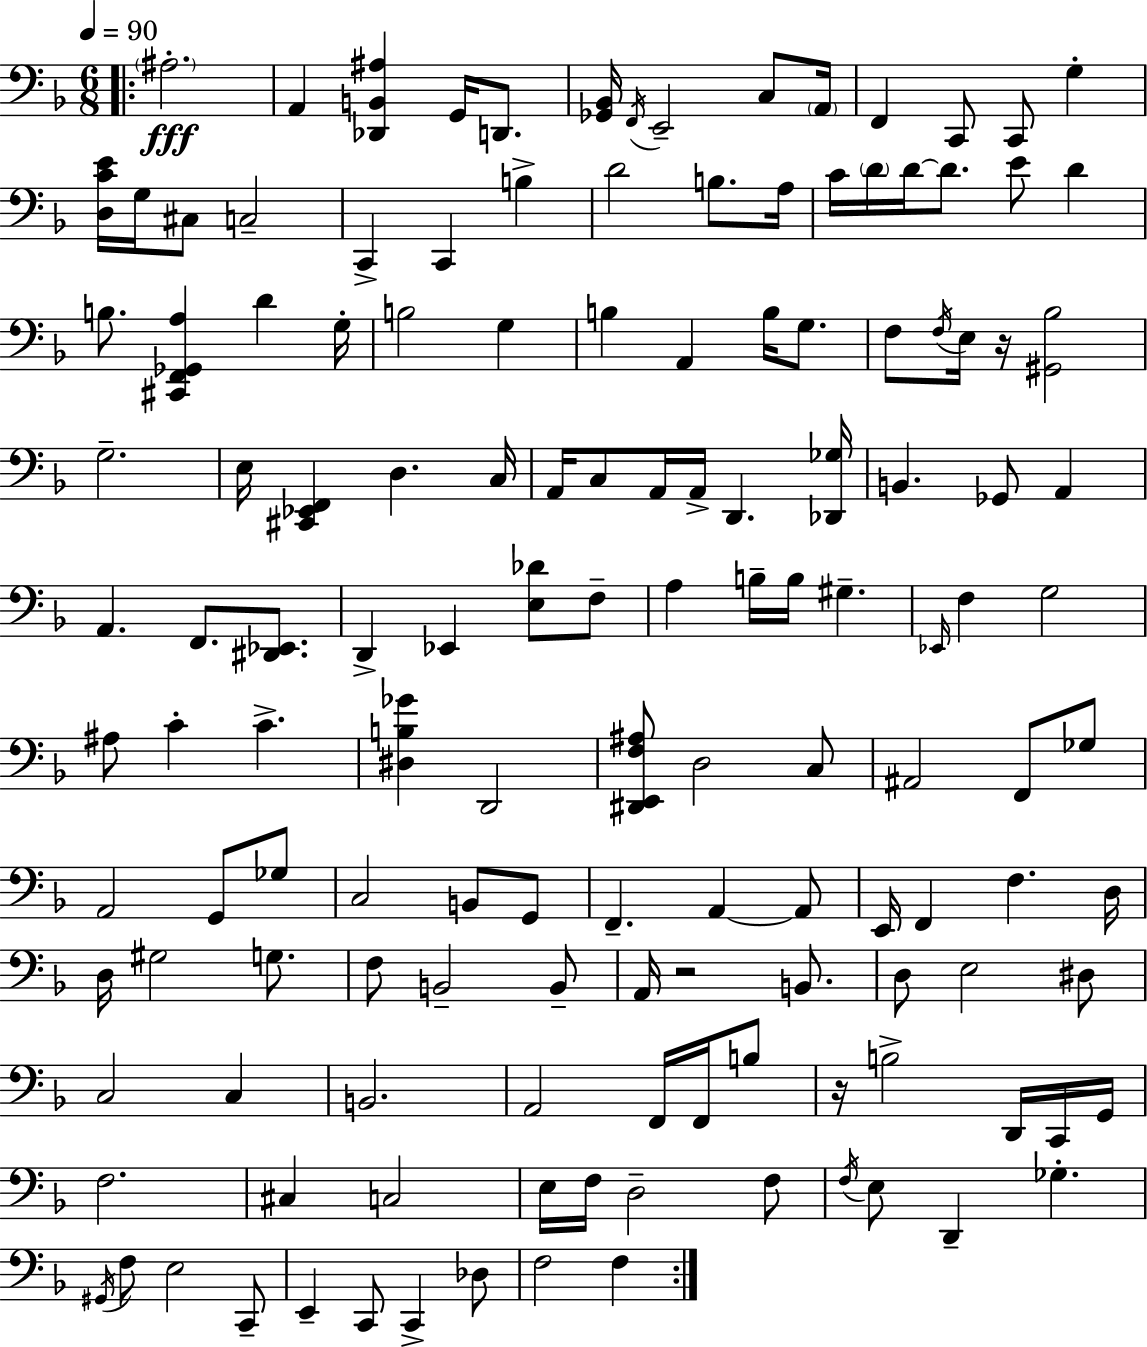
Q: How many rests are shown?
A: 3